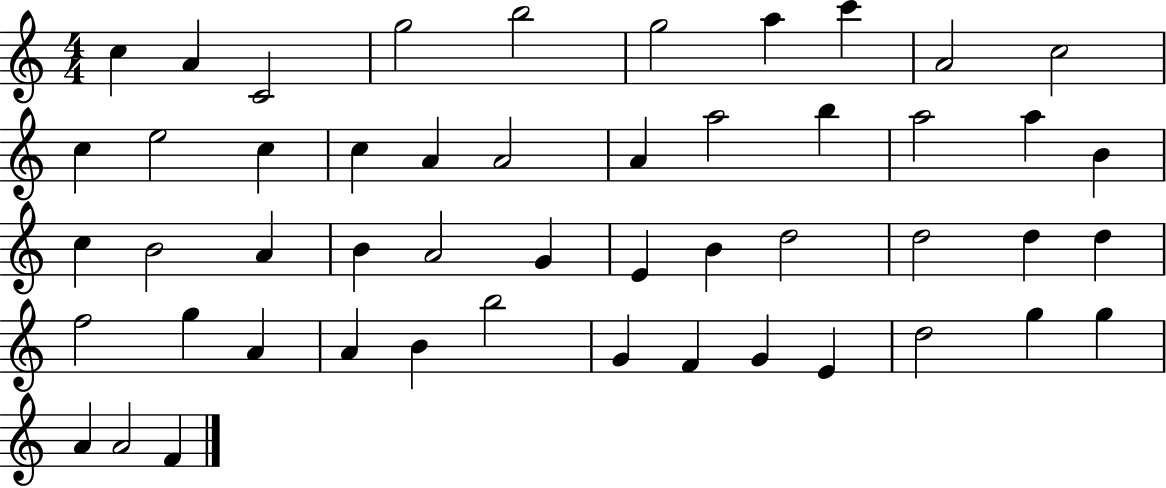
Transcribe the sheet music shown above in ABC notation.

X:1
T:
M:4/4
L:1/8
K:C
c2 A2 C4 | g4 b4 | g4 a2 c'2 | A4 c4 |
c2 e4 c2 | c2 A2 A4 | A2 a4 b2 | a4 a2 B2 |
c2 B4 A2 | B2 A4 G2 | E2 B2 d4 | d4 d2 d2 |
f4 g2 A2 | A2 B2 b4 | G2 F2 G2 E2 | d4 g2 g2 |
A2 A4 F2 |]